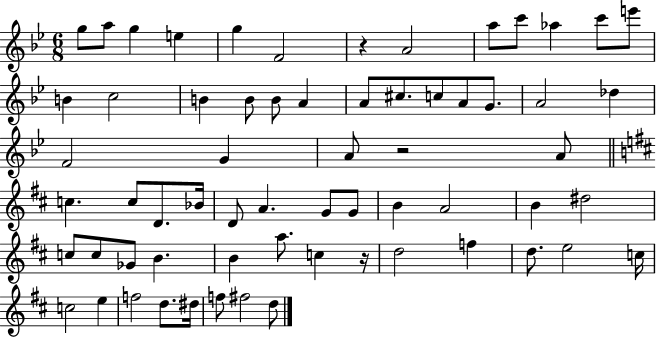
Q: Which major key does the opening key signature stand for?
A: Bb major